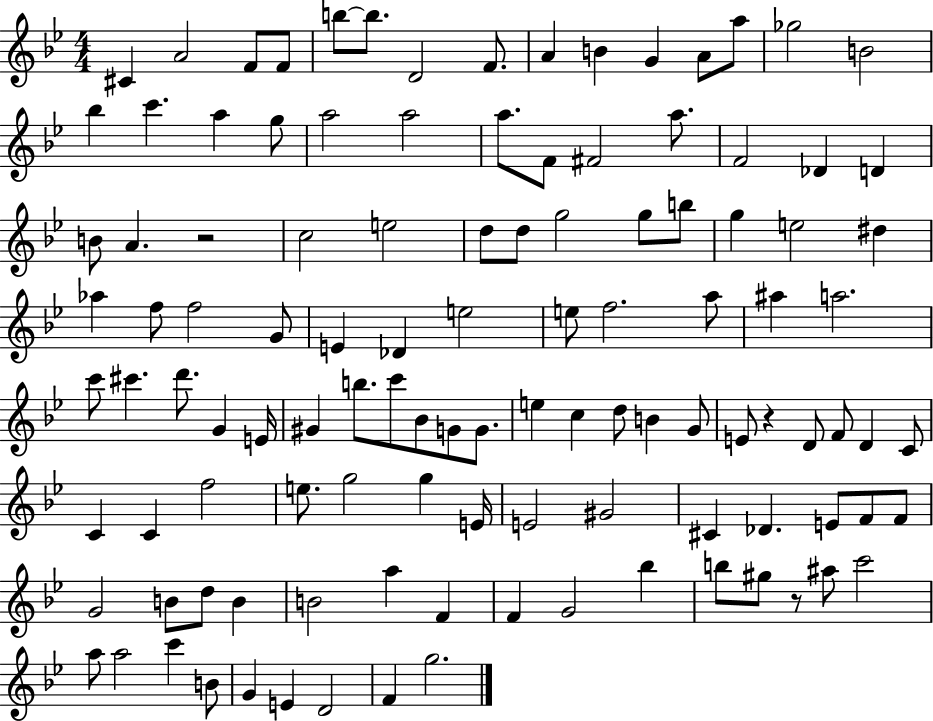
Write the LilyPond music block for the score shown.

{
  \clef treble
  \numericTimeSignature
  \time 4/4
  \key bes \major
  cis'4 a'2 f'8 f'8 | b''8~ b''8. d'2 f'8. | a'4 b'4 g'4 a'8 a''8 | ges''2 b'2 | \break bes''4 c'''4. a''4 g''8 | a''2 a''2 | a''8. f'8 fis'2 a''8. | f'2 des'4 d'4 | \break b'8 a'4. r2 | c''2 e''2 | d''8 d''8 g''2 g''8 b''8 | g''4 e''2 dis''4 | \break aes''4 f''8 f''2 g'8 | e'4 des'4 e''2 | e''8 f''2. a''8 | ais''4 a''2. | \break c'''8 cis'''4. d'''8. g'4 e'16 | gis'4 b''8. c'''8 bes'8 g'8 g'8. | e''4 c''4 d''8 b'4 g'8 | e'8 r4 d'8 f'8 d'4 c'8 | \break c'4 c'4 f''2 | e''8. g''2 g''4 e'16 | e'2 gis'2 | cis'4 des'4. e'8 f'8 f'8 | \break g'2 b'8 d''8 b'4 | b'2 a''4 f'4 | f'4 g'2 bes''4 | b''8 gis''8 r8 ais''8 c'''2 | \break a''8 a''2 c'''4 b'8 | g'4 e'4 d'2 | f'4 g''2. | \bar "|."
}